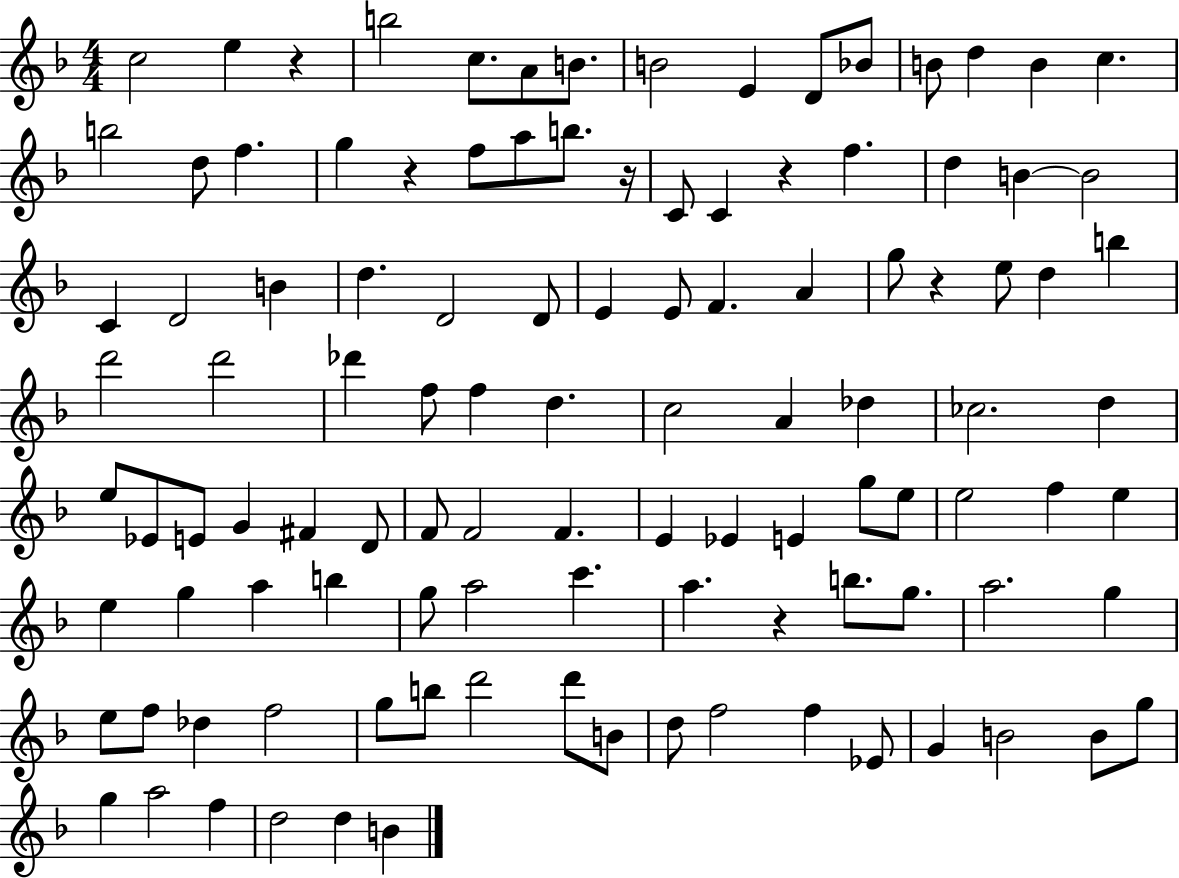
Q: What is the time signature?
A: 4/4